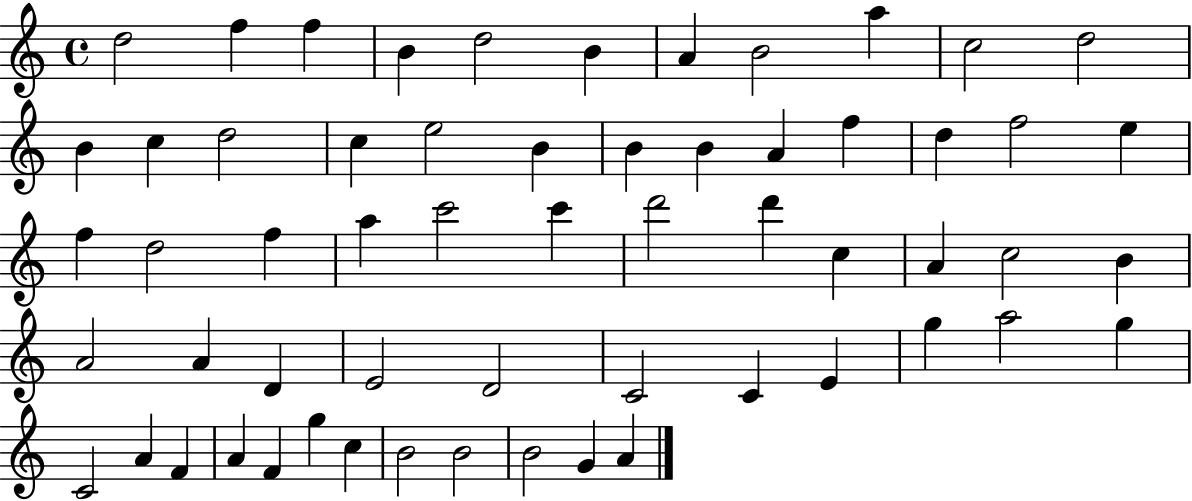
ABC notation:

X:1
T:
M:C
L:1/8
K:C
d4 f2 f2 | B2 d4 B2 | A2 B4 a2 | c4 d4 |
B2 c2 d4 | c2 e4 B2 | B2 B2 A2 f2 | d2 f4 e2 |
f2 d4 f2 | a2 c'4 c'2 | d'4 d'2 c2 | A2 c4 B2 |
A4 A2 D2 | E4 D4 | C4 C2 E2 | g2 a4 g2 |
C4 A2 F2 | A2 F2 g2 c2 | B4 B4 | B4 G2 A2 |]